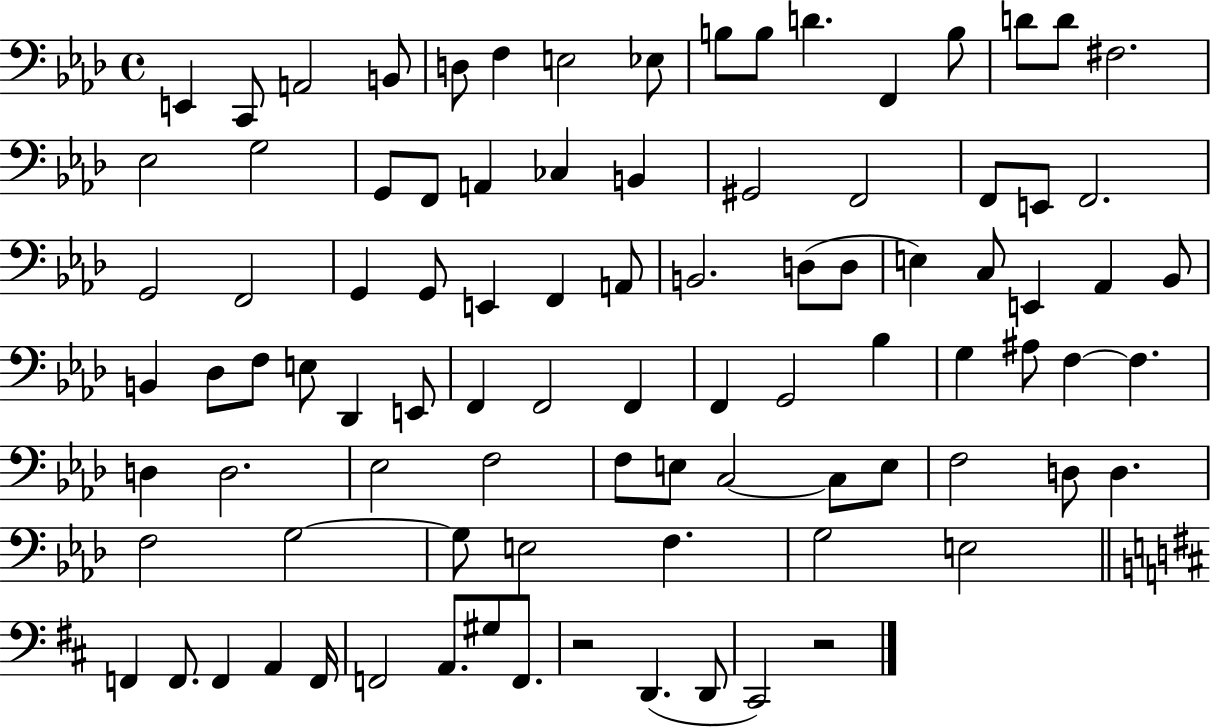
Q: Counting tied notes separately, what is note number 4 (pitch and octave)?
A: B2